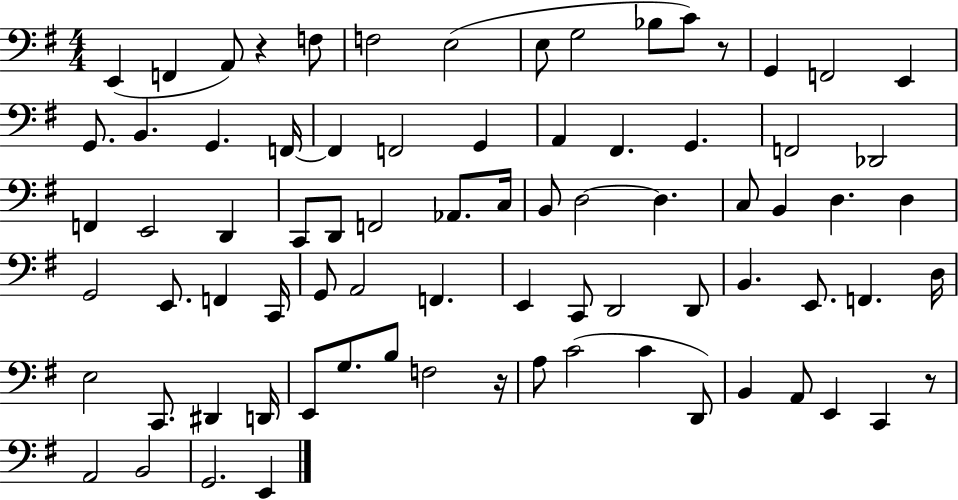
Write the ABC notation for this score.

X:1
T:
M:4/4
L:1/8
K:G clef=bass
(E,,2 =F,,2 A,,) z2 =F, | =F,4 (E,4 | E, G,4 _B, C) z | G,,2 =F,,4 E,,2 |
G,,3/2 B,,3 G,,3 =F,,/2- | =F,,2 =F,,4 G,,2 | A,,2 F,,3 G,,3 | =F,,4 _D,,4 |
=F,,2 E,,4 D,,2 | C,, D,, =F,,4 _A,,3/2 C,/2 | B,, D,4- D,3 | C, B,,2 D,3 D,2 |
G,,4 E,,3/2 =F,,2 C,,/2 | G,, A,,4 =F,,3 | E,,2 C,, D,,4 D,, | B,,3 E,,3/2 =F,,3 D,/2 |
E,4 C,,3/2 ^D,,2 =D,,/2 | E,, G,3/2 B, =F,4 z/2 | A, (C4 C2 D,,) | B,,2 A,, E,,2 C,,2 z |
A,,4 B,,4 | G,,6 E,,2 |]